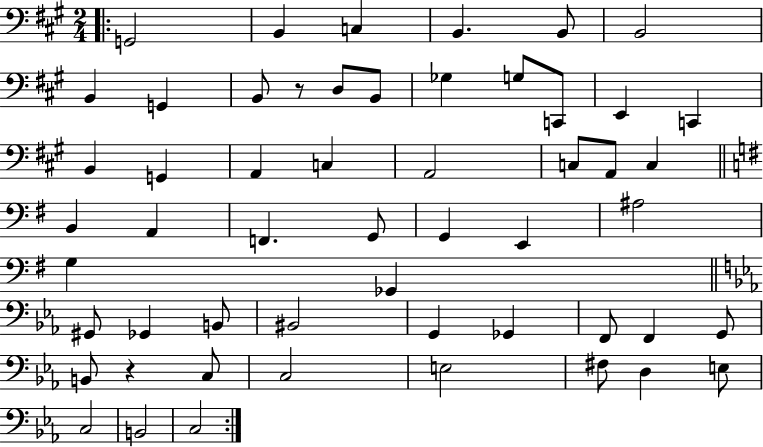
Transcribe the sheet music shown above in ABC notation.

X:1
T:
M:2/4
L:1/8
K:A clef=bass
|: =G,,4 | B,,2 =C,2 | B,,3 B,, | B,,4 |
B,,2 =G,,2 | B,, z D, B,, | _G,2 =G, =C,, | E,,2 =C,,2 |
B,,2 =G,,2 | A,,2 =C,2 | A,,4 | =C, A,, =C,2 ||
K:G clef=bass
B,,2 A,,2 | =F,,3 G,, | G,,2 E,,2 | ^A,4 |
G,2 _G,,2 ||
K:Cm clef=bass
^G,, _G,,2 =B,, | ^B,,4 | G,,2 _G,,2 | F,, F,,2 G,, |
=B,, z2 C, | C,4 | =E,4 | ^F, D,2 =E, |
C,4 | =B,,4 | C,4 :|